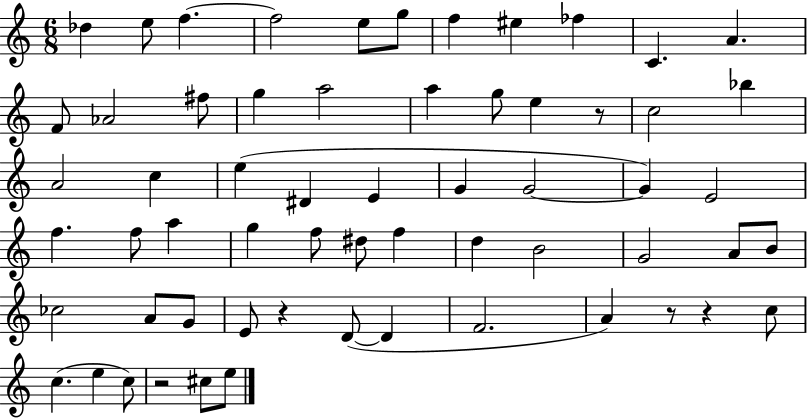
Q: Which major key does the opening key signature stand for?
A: C major